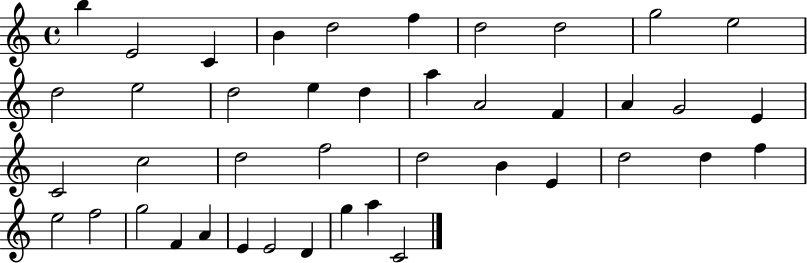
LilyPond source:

{
  \clef treble
  \time 4/4
  \defaultTimeSignature
  \key c \major
  b''4 e'2 c'4 | b'4 d''2 f''4 | d''2 d''2 | g''2 e''2 | \break d''2 e''2 | d''2 e''4 d''4 | a''4 a'2 f'4 | a'4 g'2 e'4 | \break c'2 c''2 | d''2 f''2 | d''2 b'4 e'4 | d''2 d''4 f''4 | \break e''2 f''2 | g''2 f'4 a'4 | e'4 e'2 d'4 | g''4 a''4 c'2 | \break \bar "|."
}